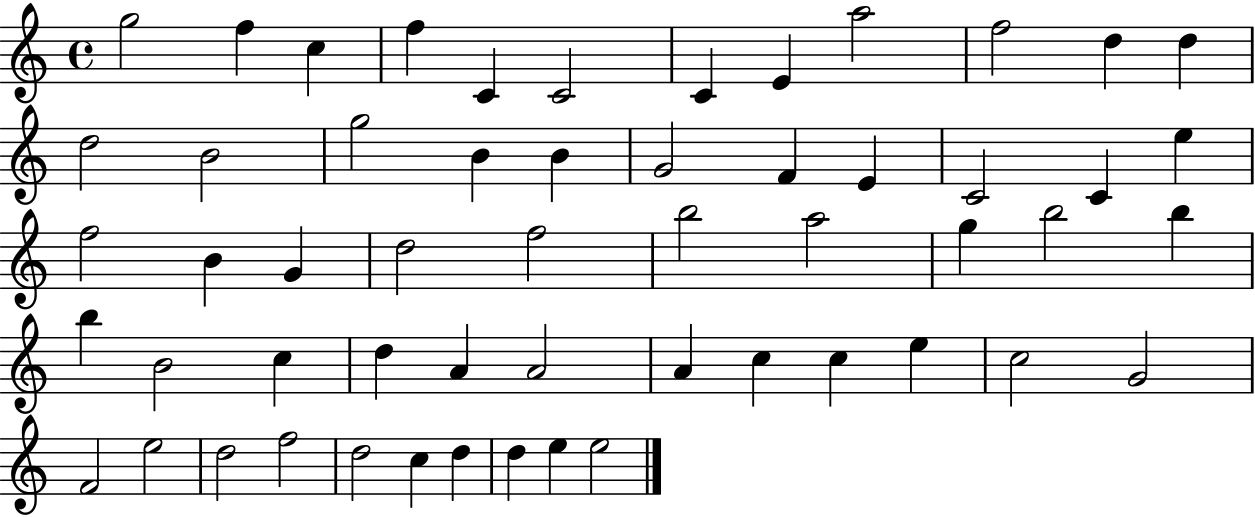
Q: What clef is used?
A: treble